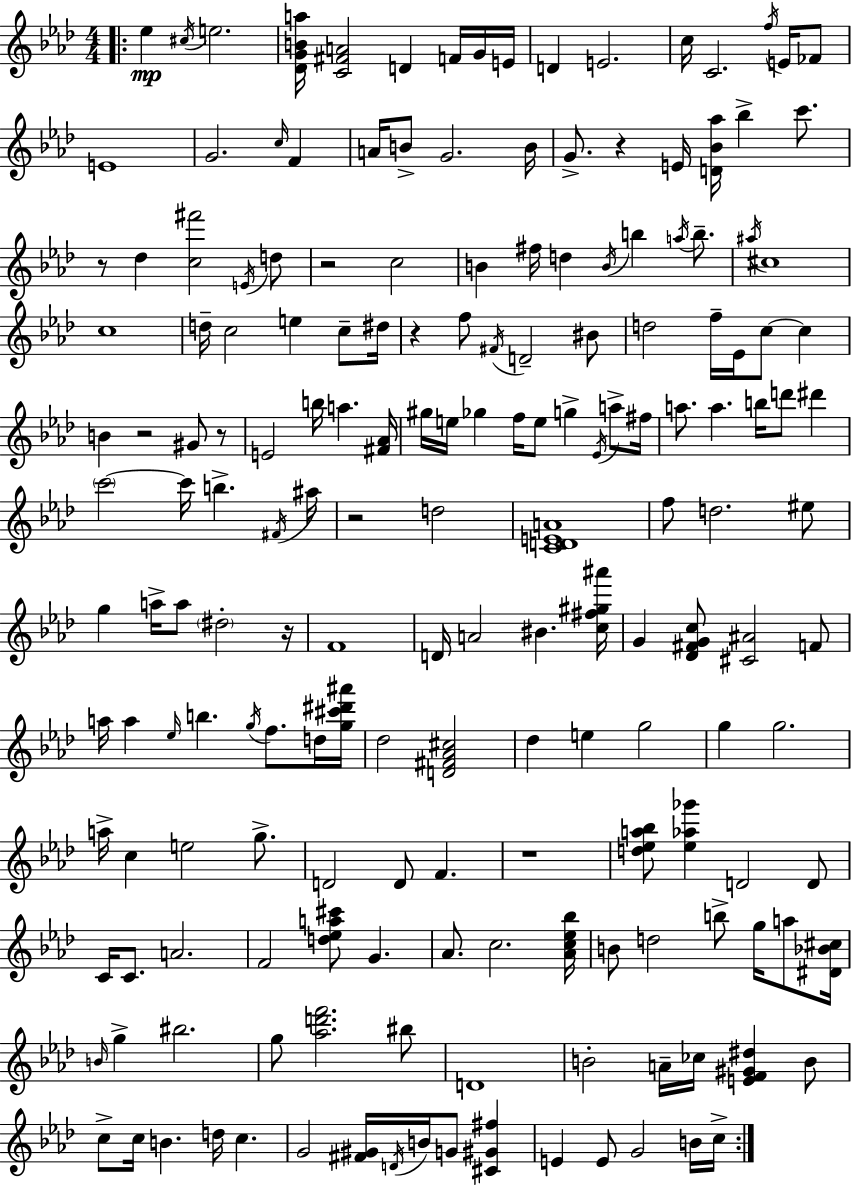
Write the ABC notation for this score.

X:1
T:
M:4/4
L:1/8
K:Fm
|: !mp!e2 {/^c/2} =e6 | [DG=B=a]/2 [C^F=A]4 =D2 =F/2 G/2 =E/2 | =D2 =E6 | c/2 C6 {/f/2} =E/2 _F |
=E8 | G6 {c/2} F2 | =A/2 !accent!=B G6 =B/2 | !accent!G3/2 z2 =E/2 [=DBa]/2 !accent!b2 c'3/2 |
z d2 [c^f']4 {/=E/2} =d | z4 c4 | =B2 ^f/2 =d2 {/=B/2} =b2 {/=a/2} !tenuto!=b3/2 | {/^a/2} ^c8 |
c8 | !tenuto!=d/2 c4 =e2 !tenuto!c ^d/2 | z2 f {/^F/2} !tenuto!=D4 ^B | =d4 !tenuto!f/2 E/2 c- c2 |
=B2 z4 ^G z | =E4 =b/2 =a3 [^F_A]/2 | ^g/2 =e/2 _g2 f/2 =e !accent!=g2 {/_E/2} !accent!=a ^f/2 | =a3/2 =a3 =b/2 =d' ^d'2 |
c'4- c'/2 !accent!=b3 {/^F/2} ^a/2 | z4 =d4 | [C=D=E=A]8 | f =d6 ^e |
g2 !accent!=a/2 =a .^d4 z/2 | F8 | =D/2 =A4 ^B3 [c^f^g^a']/2 | G2 [D^FGc] [^C^A]4 =F |
=a/2 =a2 {e/2} =b3 {/g/2} f3/2 =d/2 [g^c'^d'^a']/2 | d4 [=D^FA^c]4 | d2 =e2 g4 | g2 g6 |
!accent!=a/2 c2 =e4 !accent!g3/2 | =D4 =D F3 | z8 | [=de=ab] [e_a_g']2 =D4 =D |
C/2 C3/2 =A6 | F4 [=de=a^c'] G3 | A3/2 c6 [Aceb]/2 | =B =d4 !accent!=b g/2 =a [^D_B^c]/2 |
{=B/2} !accent!g2 ^b6 | g [a=d'f']6 ^b | =D8 | .=B4 !tenuto!=A/2 _c/2 [=EF^G^d]2 =B |
!accent!c c/2 =B3 =d/2 c3 | G4 [^F^G]/2 {/=D/2} =B/2 =G [^C^G^f]2 | =E2 =E G4 =B/2 !accent!c/2 :|